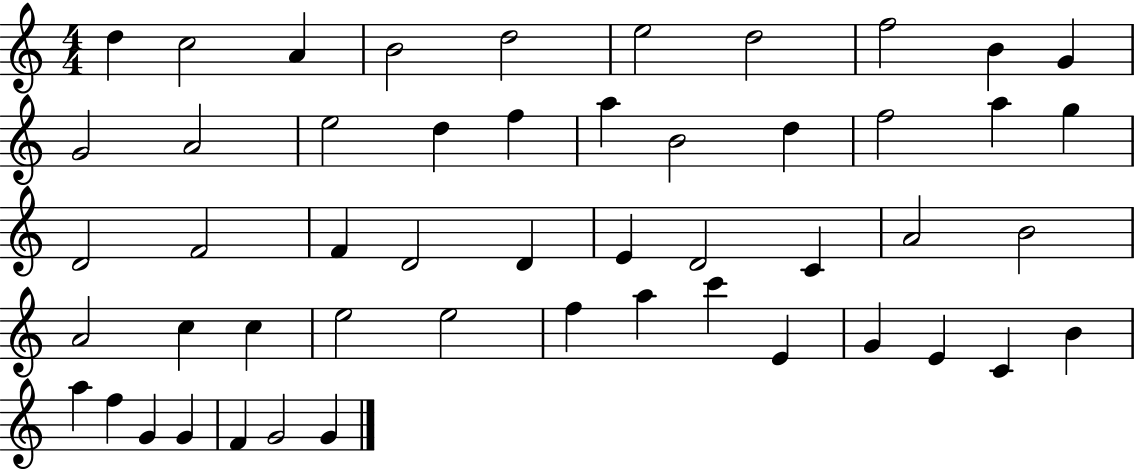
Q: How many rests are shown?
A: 0